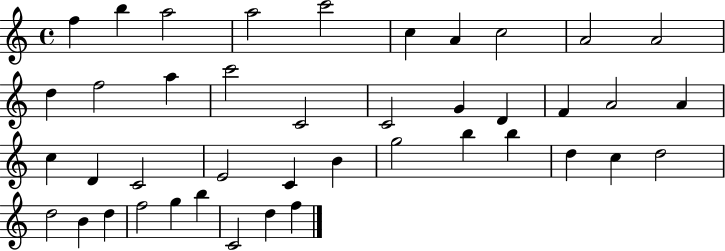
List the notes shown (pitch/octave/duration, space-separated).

F5/q B5/q A5/h A5/h C6/h C5/q A4/q C5/h A4/h A4/h D5/q F5/h A5/q C6/h C4/h C4/h G4/q D4/q F4/q A4/h A4/q C5/q D4/q C4/h E4/h C4/q B4/q G5/h B5/q B5/q D5/q C5/q D5/h D5/h B4/q D5/q F5/h G5/q B5/q C4/h D5/q F5/q